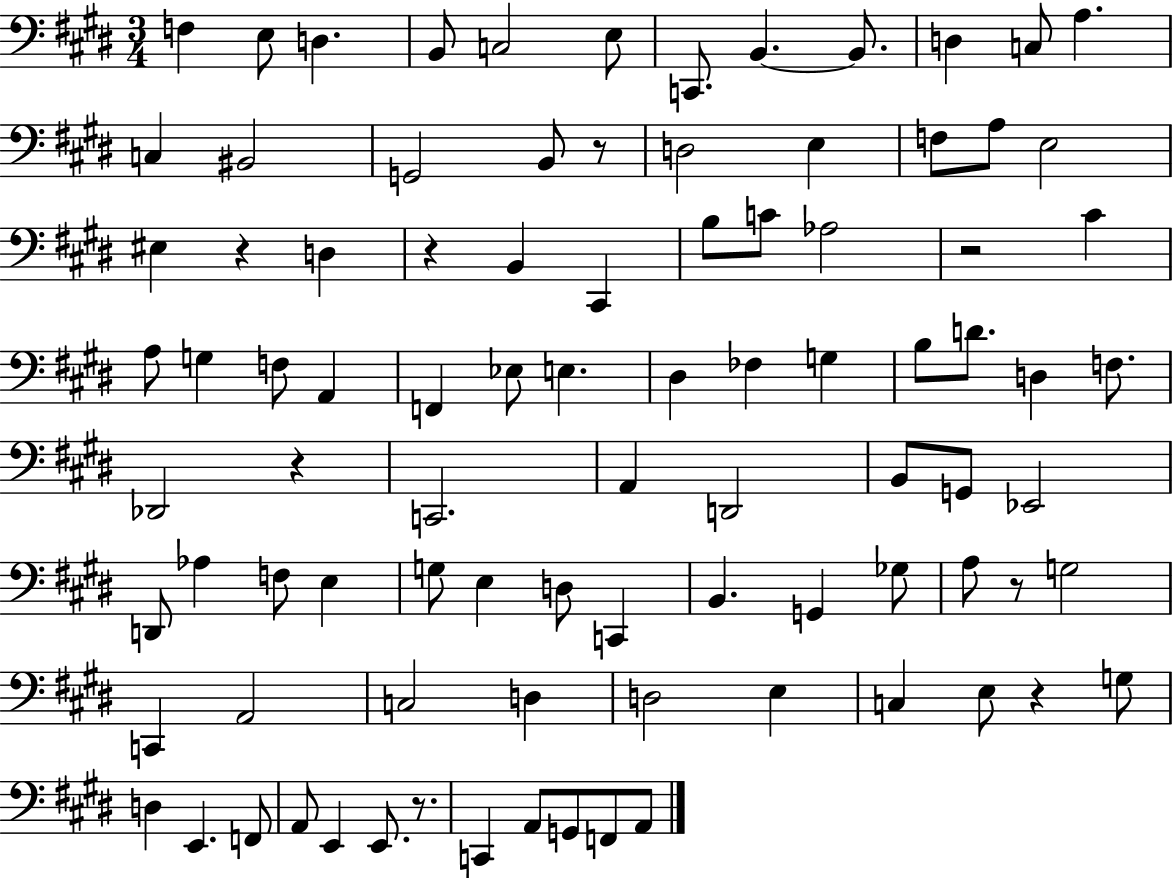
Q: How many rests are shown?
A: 8